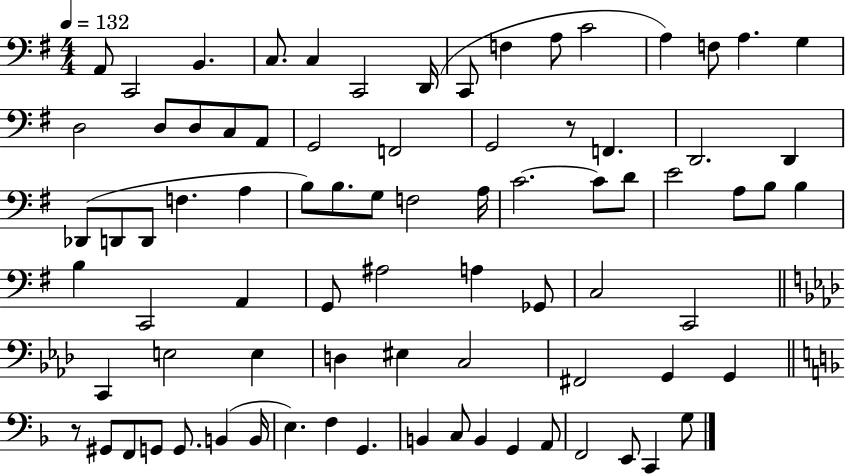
A2/e C2/h B2/q. C3/e. C3/q C2/h D2/s C2/e F3/q A3/e C4/h A3/q F3/e A3/q. G3/q D3/h D3/e D3/e C3/e A2/e G2/h F2/h G2/h R/e F2/q. D2/h. D2/q Db2/e D2/e D2/e F3/q. A3/q B3/e B3/e. G3/e F3/h A3/s C4/h. C4/e D4/e E4/h A3/e B3/e B3/q B3/q C2/h A2/q G2/e A#3/h A3/q Gb2/e C3/h C2/h C2/q E3/h E3/q D3/q E#3/q C3/h F#2/h G2/q G2/q R/e G#2/e F2/e G2/e G2/e. B2/q B2/s E3/q. F3/q G2/q. B2/q C3/e B2/q G2/q A2/e F2/h E2/e C2/q G3/e